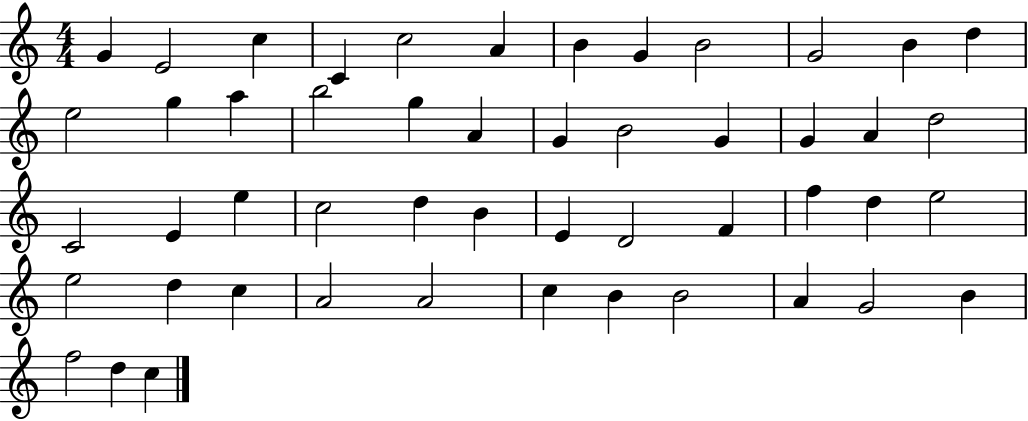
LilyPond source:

{
  \clef treble
  \numericTimeSignature
  \time 4/4
  \key c \major
  g'4 e'2 c''4 | c'4 c''2 a'4 | b'4 g'4 b'2 | g'2 b'4 d''4 | \break e''2 g''4 a''4 | b''2 g''4 a'4 | g'4 b'2 g'4 | g'4 a'4 d''2 | \break c'2 e'4 e''4 | c''2 d''4 b'4 | e'4 d'2 f'4 | f''4 d''4 e''2 | \break e''2 d''4 c''4 | a'2 a'2 | c''4 b'4 b'2 | a'4 g'2 b'4 | \break f''2 d''4 c''4 | \bar "|."
}